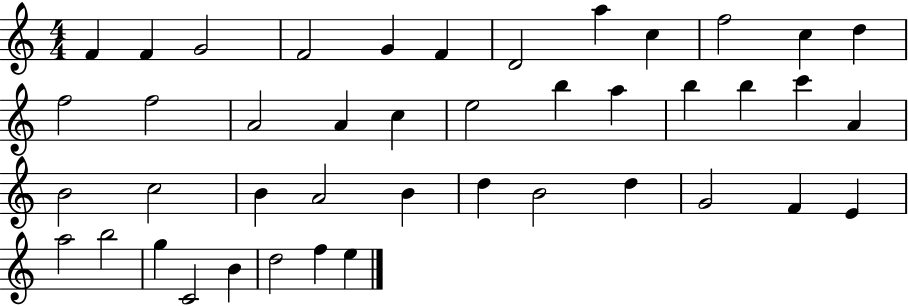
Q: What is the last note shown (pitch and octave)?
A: E5